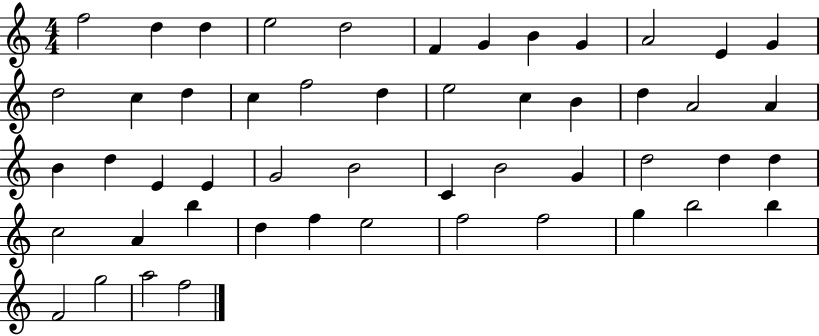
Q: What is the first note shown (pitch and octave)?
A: F5